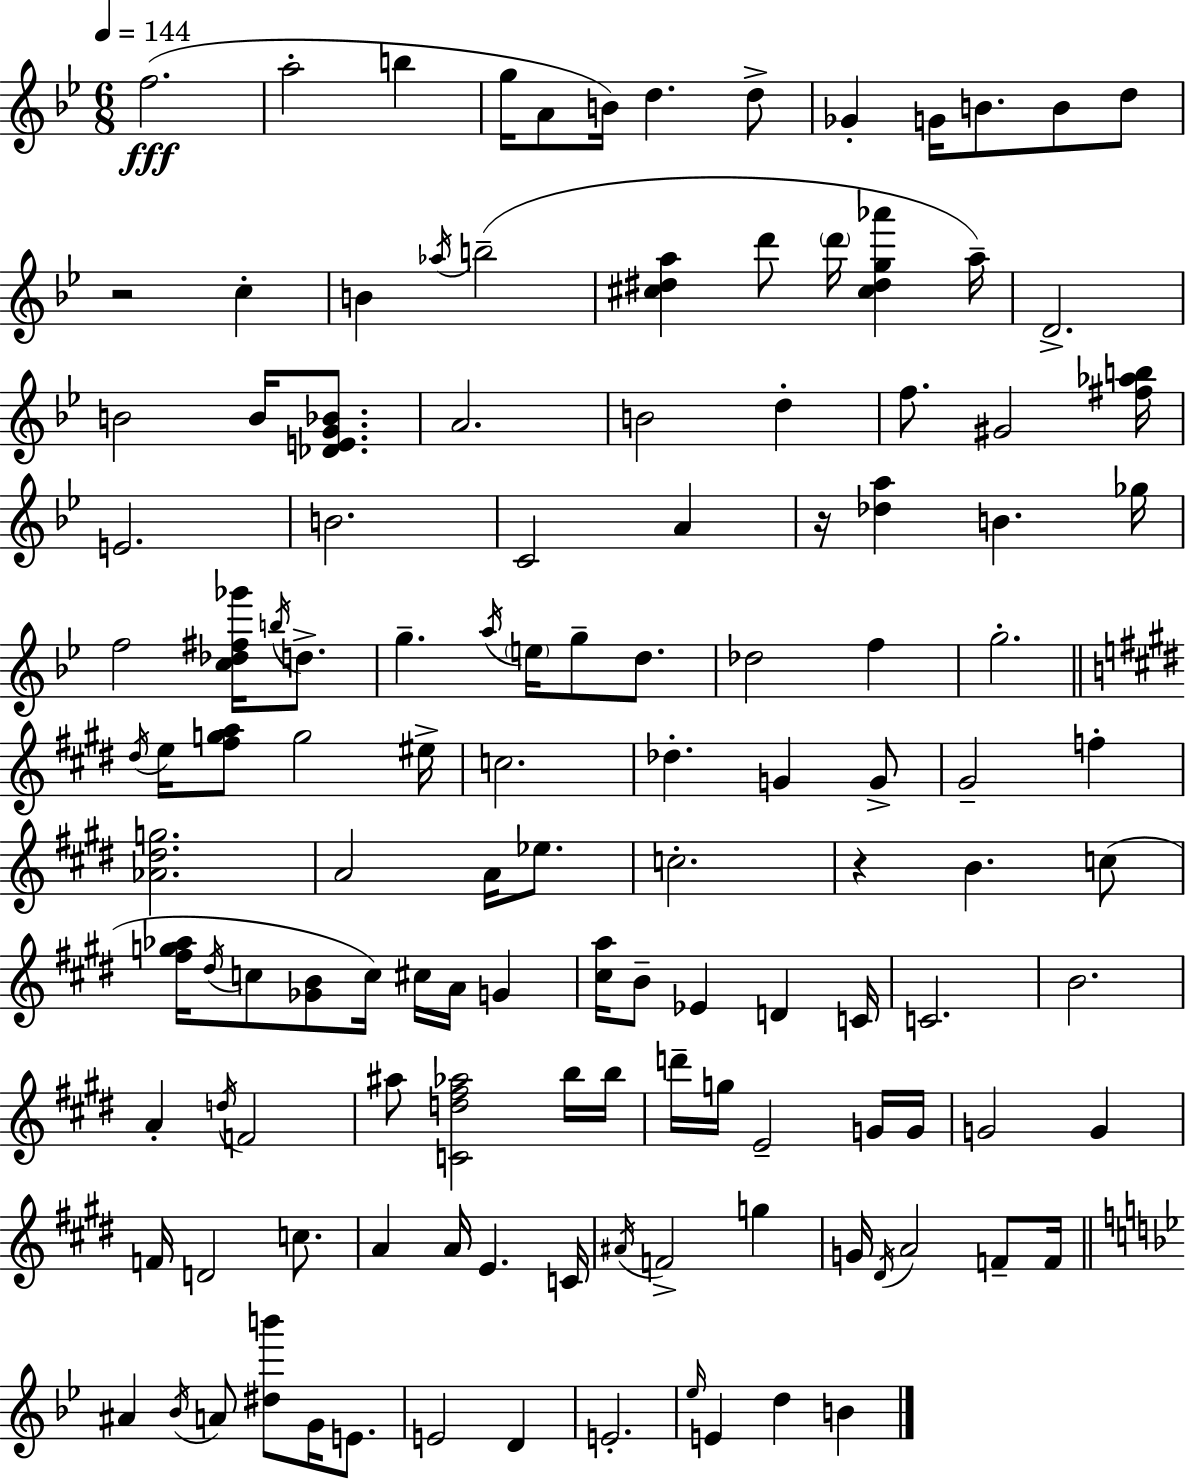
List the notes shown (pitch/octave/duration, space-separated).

F5/h. A5/h B5/q G5/s A4/e B4/s D5/q. D5/e Gb4/q G4/s B4/e. B4/e D5/e R/h C5/q B4/q {Ab5/s} B5/h [C#5,D#5,A5]/q D6/e D6/s [C#5,D#5,G5,Ab6]/q A5/s D4/h. B4/h B4/s [Db4,E4,G4,Bb4]/e. A4/h. B4/h D5/q F5/e. G#4/h [F#5,Ab5,B5]/s E4/h. B4/h. C4/h A4/q R/s [Db5,A5]/q B4/q. Gb5/s F5/h [C5,Db5,F#5,Gb6]/s {B5/s} D5/e. G5/q. {A5/s} E5/s G5/e D5/e. Db5/h F5/q G5/h. {D#5/s} E5/s [F#5,G5,A5]/e G5/h E#5/s C5/h. Db5/q. G4/q G4/e G#4/h F5/q [Ab4,D#5,G5]/h. A4/h A4/s Eb5/e. C5/h. R/q B4/q. C5/e [F#5,G5,Ab5]/s {D#5/s} C5/e [Gb4,B4]/e C5/s C#5/s A4/s G4/q [C#5,A5]/s B4/e Eb4/q D4/q C4/s C4/h. B4/h. A4/q {D5/s} F4/h A#5/e [C4,D5,F#5,Ab5]/h B5/s B5/s D6/s G5/s E4/h G4/s G4/s G4/h G4/q F4/s D4/h C5/e. A4/q A4/s E4/q. C4/s {A#4/s} F4/h G5/q G4/s {D#4/s} A4/h F4/e F4/s A#4/q {Bb4/s} A4/e [D#5,B6]/e G4/s E4/e. E4/h D4/q E4/h. {Eb5/s} E4/q D5/q B4/q